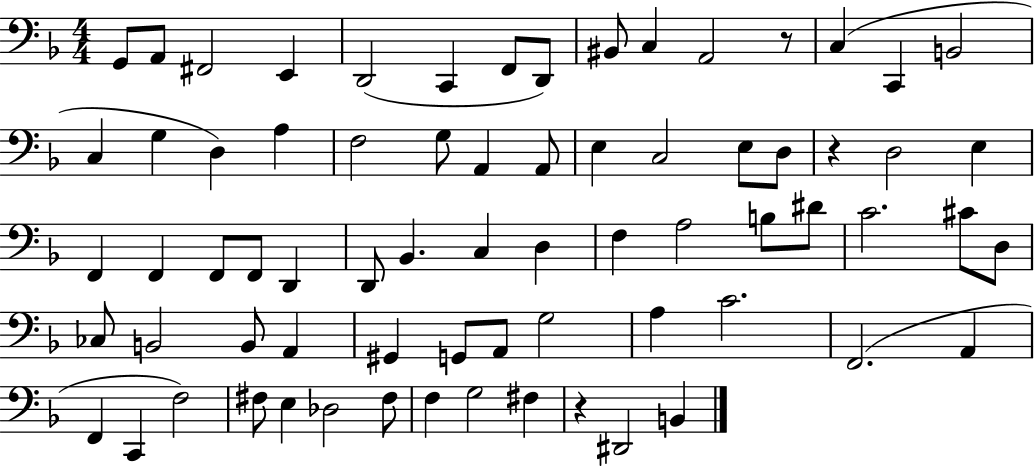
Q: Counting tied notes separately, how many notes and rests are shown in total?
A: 71